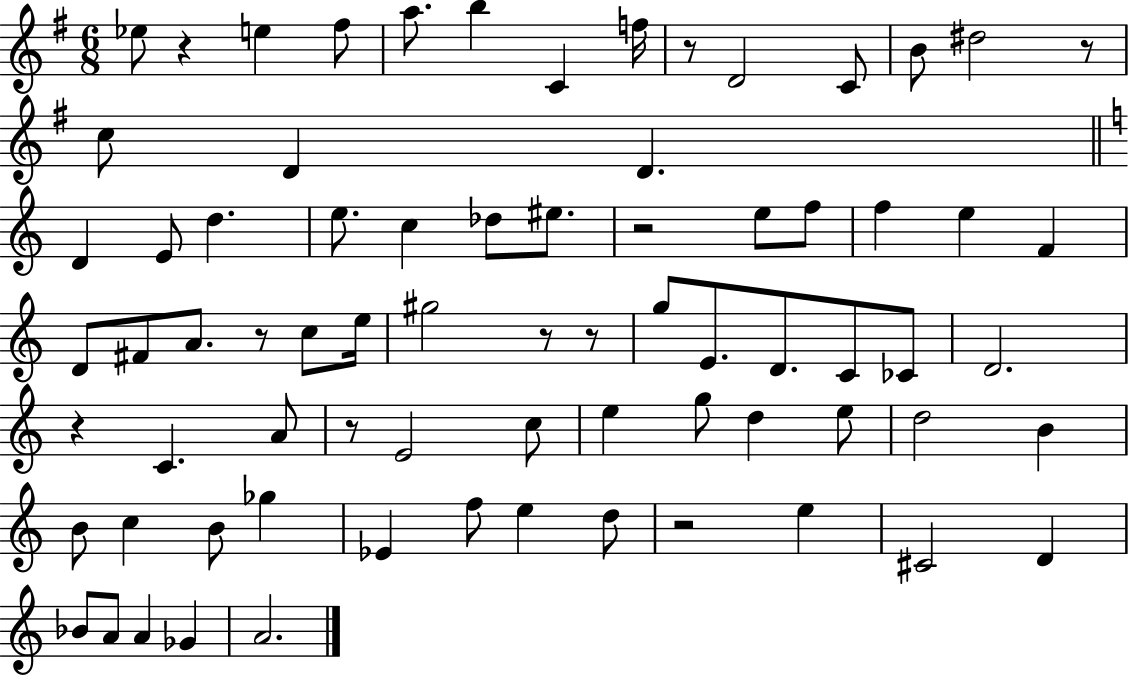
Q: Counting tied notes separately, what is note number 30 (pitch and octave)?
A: C5